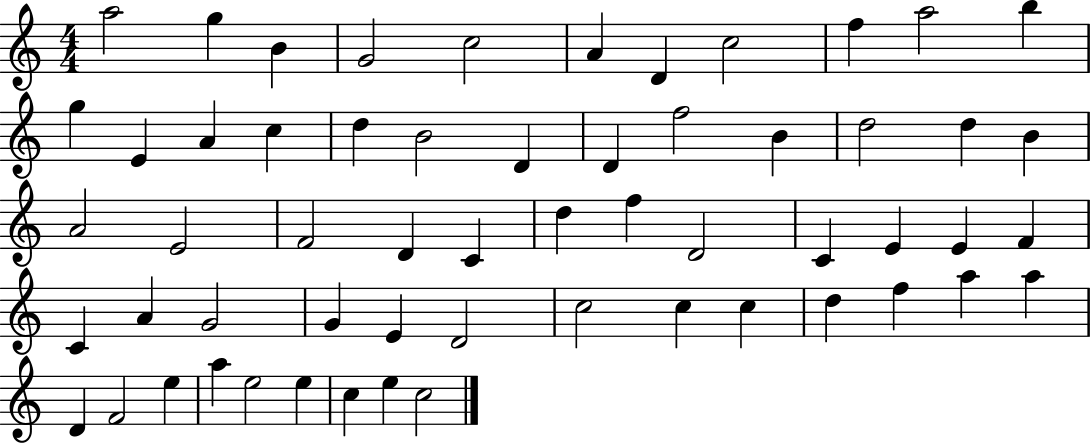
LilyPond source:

{
  \clef treble
  \numericTimeSignature
  \time 4/4
  \key c \major
  a''2 g''4 b'4 | g'2 c''2 | a'4 d'4 c''2 | f''4 a''2 b''4 | \break g''4 e'4 a'4 c''4 | d''4 b'2 d'4 | d'4 f''2 b'4 | d''2 d''4 b'4 | \break a'2 e'2 | f'2 d'4 c'4 | d''4 f''4 d'2 | c'4 e'4 e'4 f'4 | \break c'4 a'4 g'2 | g'4 e'4 d'2 | c''2 c''4 c''4 | d''4 f''4 a''4 a''4 | \break d'4 f'2 e''4 | a''4 e''2 e''4 | c''4 e''4 c''2 | \bar "|."
}